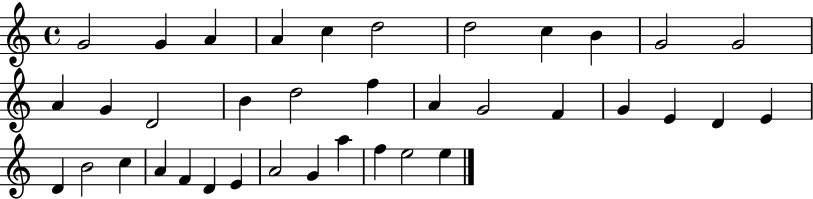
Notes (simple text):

G4/h G4/q A4/q A4/q C5/q D5/h D5/h C5/q B4/q G4/h G4/h A4/q G4/q D4/h B4/q D5/h F5/q A4/q G4/h F4/q G4/q E4/q D4/q E4/q D4/q B4/h C5/q A4/q F4/q D4/q E4/q A4/h G4/q A5/q F5/q E5/h E5/q